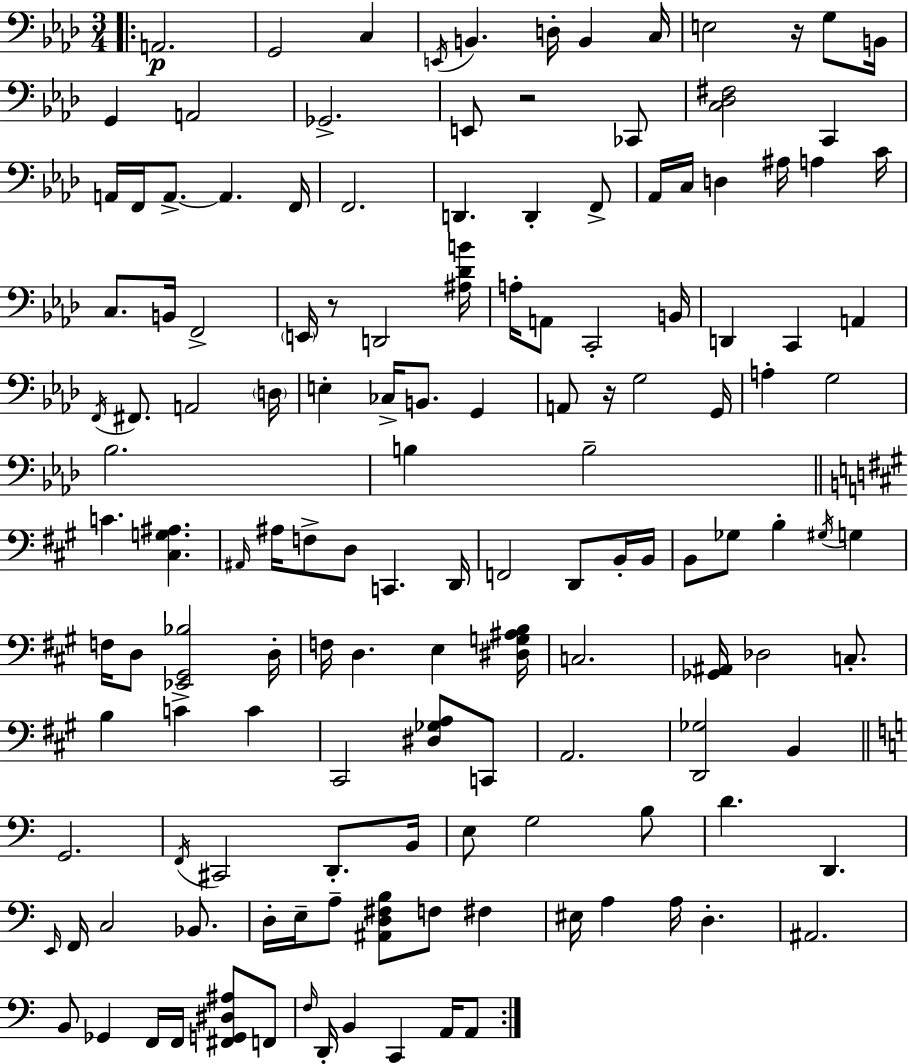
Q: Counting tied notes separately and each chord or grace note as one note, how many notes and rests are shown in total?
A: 141